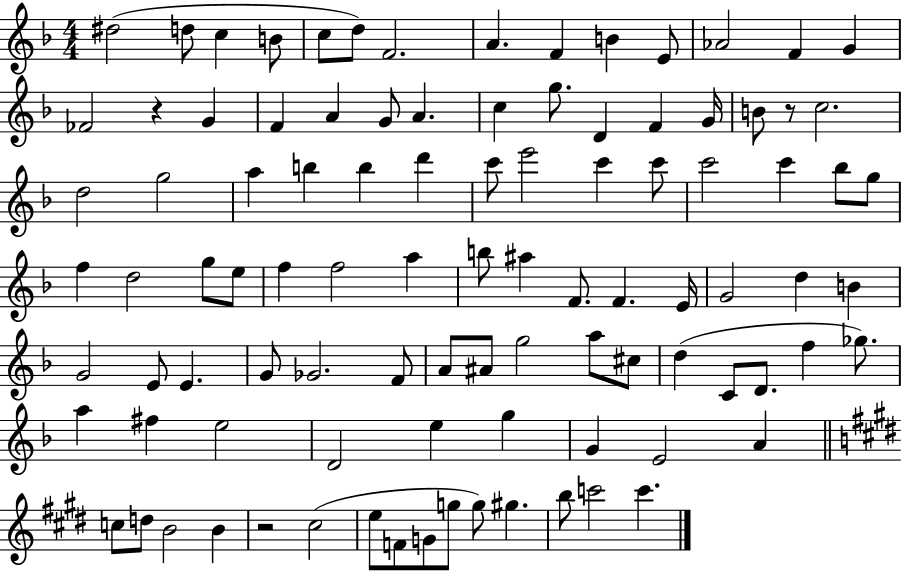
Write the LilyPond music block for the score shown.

{
  \clef treble
  \numericTimeSignature
  \time 4/4
  \key f \major
  dis''2( d''8 c''4 b'8 | c''8 d''8) f'2. | a'4. f'4 b'4 e'8 | aes'2 f'4 g'4 | \break fes'2 r4 g'4 | f'4 a'4 g'8 a'4. | c''4 g''8. d'4 f'4 g'16 | b'8 r8 c''2. | \break d''2 g''2 | a''4 b''4 b''4 d'''4 | c'''8 e'''2 c'''4 c'''8 | c'''2 c'''4 bes''8 g''8 | \break f''4 d''2 g''8 e''8 | f''4 f''2 a''4 | b''8 ais''4 f'8. f'4. e'16 | g'2 d''4 b'4 | \break g'2 e'8 e'4. | g'8 ges'2. f'8 | a'8 ais'8 g''2 a''8 cis''8 | d''4( c'8 d'8. f''4 ges''8.) | \break a''4 fis''4 e''2 | d'2 e''4 g''4 | g'4 e'2 a'4 | \bar "||" \break \key e \major c''8 d''8 b'2 b'4 | r2 cis''2( | e''8 f'8 g'8 g''8 g''8) gis''4. | b''8 c'''2 c'''4. | \break \bar "|."
}